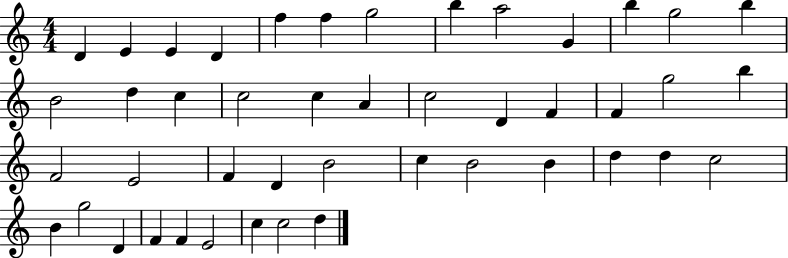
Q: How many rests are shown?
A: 0